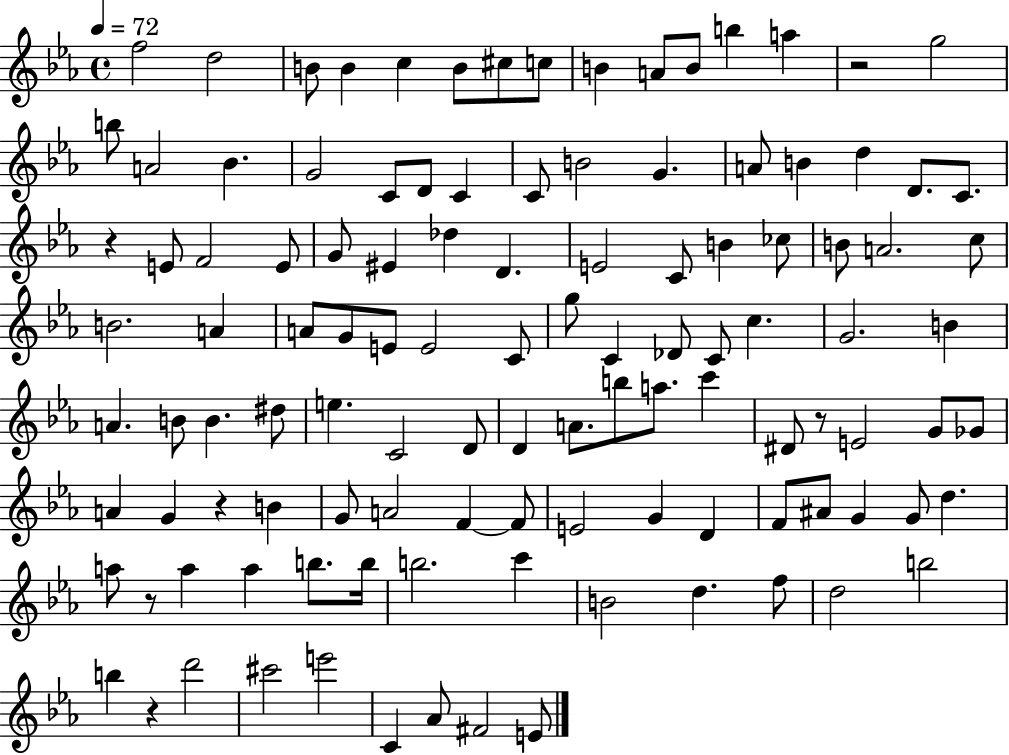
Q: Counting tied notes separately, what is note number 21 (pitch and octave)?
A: C4